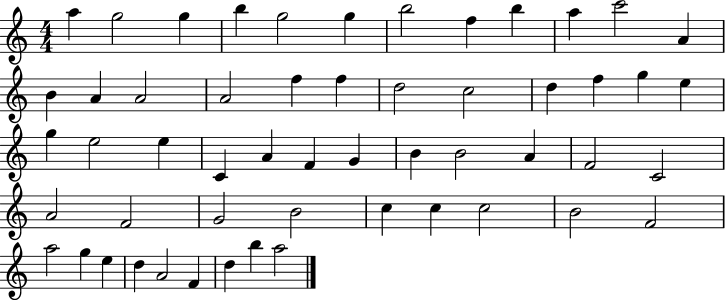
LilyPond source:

{
  \clef treble
  \numericTimeSignature
  \time 4/4
  \key c \major
  a''4 g''2 g''4 | b''4 g''2 g''4 | b''2 f''4 b''4 | a''4 c'''2 a'4 | \break b'4 a'4 a'2 | a'2 f''4 f''4 | d''2 c''2 | d''4 f''4 g''4 e''4 | \break g''4 e''2 e''4 | c'4 a'4 f'4 g'4 | b'4 b'2 a'4 | f'2 c'2 | \break a'2 f'2 | g'2 b'2 | c''4 c''4 c''2 | b'2 f'2 | \break a''2 g''4 e''4 | d''4 a'2 f'4 | d''4 b''4 a''2 | \bar "|."
}